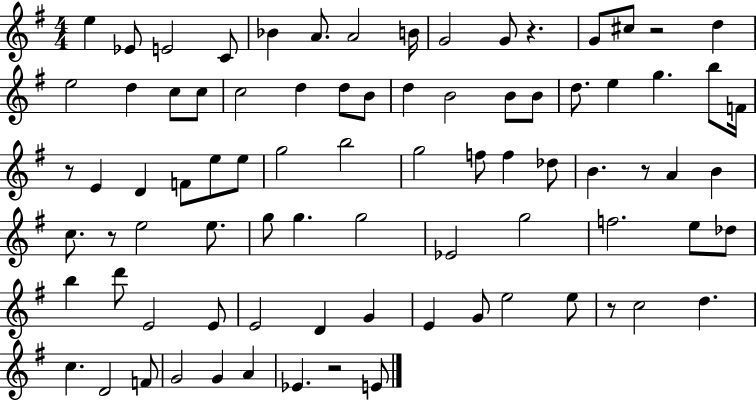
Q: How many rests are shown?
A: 7